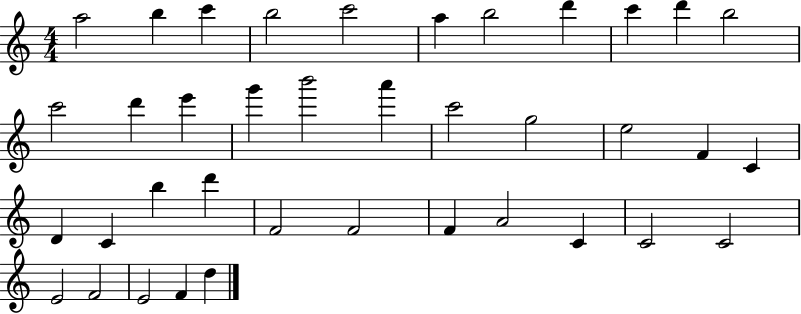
X:1
T:
M:4/4
L:1/8
K:C
a4 b2 c'2 | b4 c'4 | a2 b4 d'2 | c'2 d'2 b4 |
c'4 d'2 e'2 | g'2 b'4 a'2 | c'4 g4 | e4 F2 C2 |
D2 C2 b2 d'2 | F4 F4 | F2 A4 C2 | C4 C4 |
E4 F4 | E4 F2 d2 |]